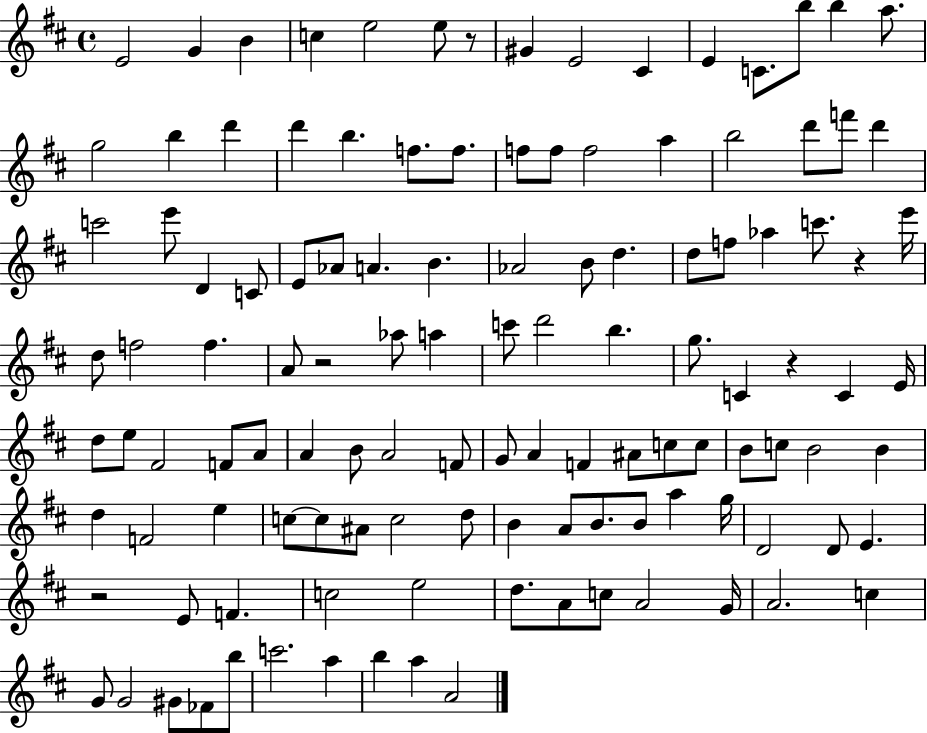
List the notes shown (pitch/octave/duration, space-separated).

E4/h G4/q B4/q C5/q E5/h E5/e R/e G#4/q E4/h C#4/q E4/q C4/e. B5/e B5/q A5/e. G5/h B5/q D6/q D6/q B5/q. F5/e. F5/e. F5/e F5/e F5/h A5/q B5/h D6/e F6/e D6/q C6/h E6/e D4/q C4/e E4/e Ab4/e A4/q. B4/q. Ab4/h B4/e D5/q. D5/e F5/e Ab5/q C6/e. R/q E6/s D5/e F5/h F5/q. A4/e R/h Ab5/e A5/q C6/e D6/h B5/q. G5/e. C4/q R/q C4/q E4/s D5/e E5/e F#4/h F4/e A4/e A4/q B4/e A4/h F4/e G4/e A4/q F4/q A#4/e C5/e C5/e B4/e C5/e B4/h B4/q D5/q F4/h E5/q C5/e C5/e A#4/e C5/h D5/e B4/q A4/e B4/e. B4/e A5/q G5/s D4/h D4/e E4/q. R/h E4/e F4/q. C5/h E5/h D5/e. A4/e C5/e A4/h G4/s A4/h. C5/q G4/e G4/h G#4/e Fb4/e B5/e C6/h. A5/q B5/q A5/q A4/h